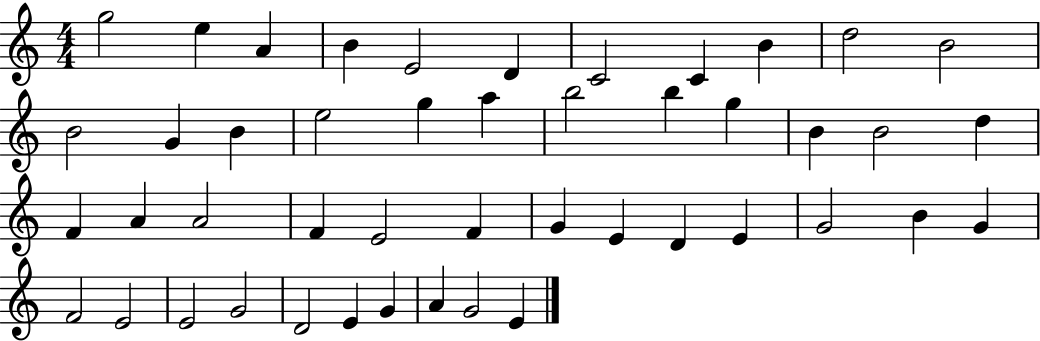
X:1
T:
M:4/4
L:1/8
K:C
g4 e2 A2 | B2 E4 D2 | C4 C2 B2 | d4 B4 |
B4 G2 B2 | e4 g2 a2 | b4 b2 g2 | B2 B4 d2 |
F2 A2 A4 | F2 E4 F2 | G2 E2 D2 E2 | G4 B2 G2 |
F4 E4 | E4 G4 | D4 E2 G2 | A2 G4 E2 |]